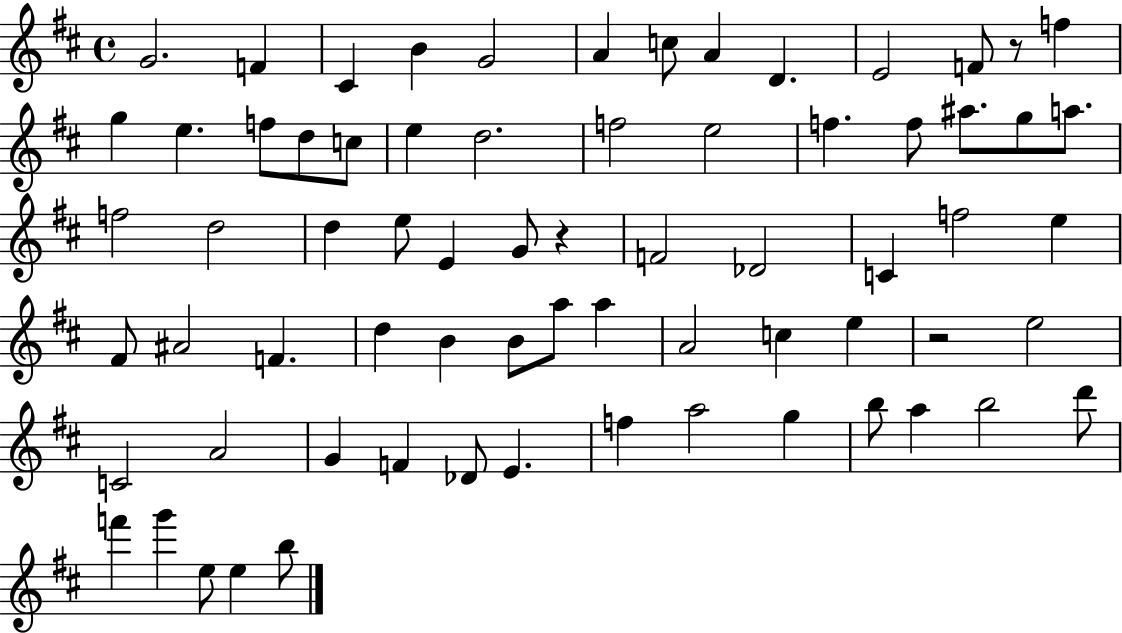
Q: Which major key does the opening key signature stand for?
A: D major